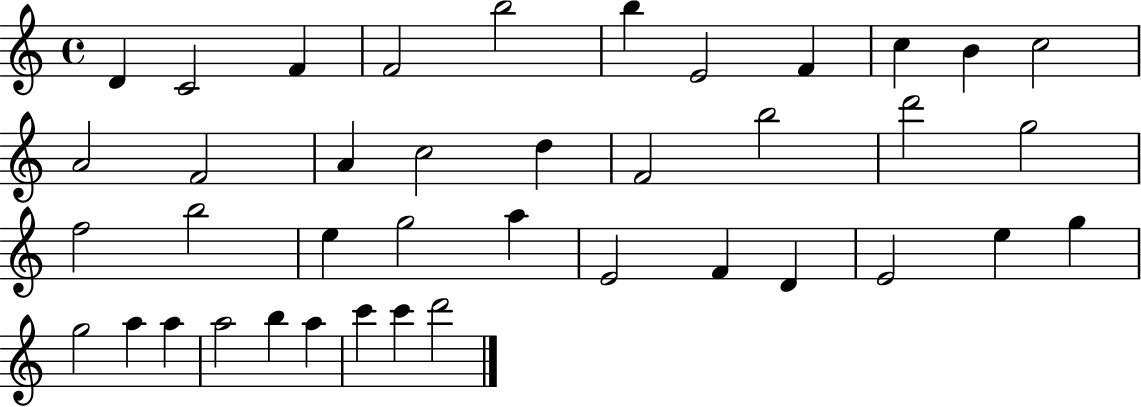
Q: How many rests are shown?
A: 0